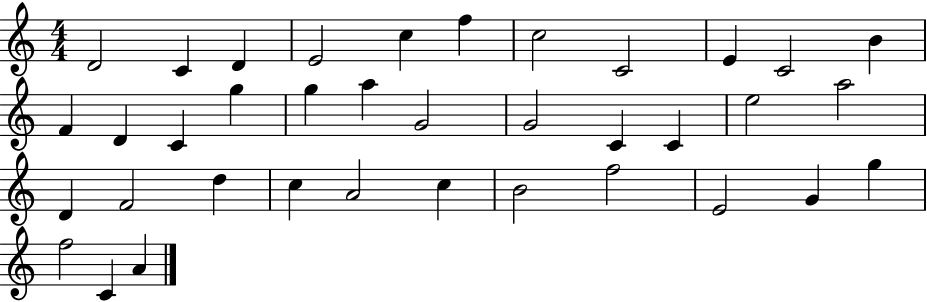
D4/h C4/q D4/q E4/h C5/q F5/q C5/h C4/h E4/q C4/h B4/q F4/q D4/q C4/q G5/q G5/q A5/q G4/h G4/h C4/q C4/q E5/h A5/h D4/q F4/h D5/q C5/q A4/h C5/q B4/h F5/h E4/h G4/q G5/q F5/h C4/q A4/q